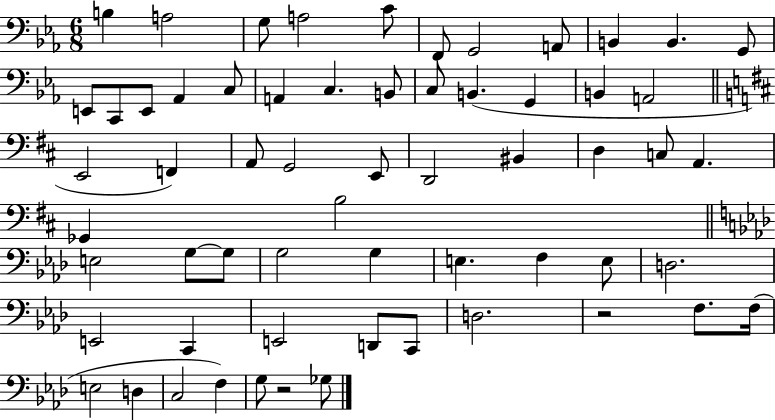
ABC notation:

X:1
T:
M:6/8
L:1/8
K:Eb clef=bass
=B,2 =A,4 | G, =A,4 C | F,, G,,4 =A,, | =B,,2 =B,,3 G,, |
=E,, C,, =E,, A,,2 C, | =A,,2 C,3 =B,, | C, (=B,,3 G,,2 | =B,,2 =A,,4 ||
K:Bm clef=bass
E,,4 =F,,2) | A,, G,,4 E,, | D,,4 ^B,,2 | D,2 =C, A,,3 |
_G,,2 B,4 ||
K:Ab clef=bass
=E,4 G,- G, | G,4 G,2 | =E,3 F,2 =E, | =D,6 |
=E,,4 C,,2 | =E,,4 =D,, C,, | =D,6 | z4 F,3/2 (F,/2 |
=E,4 =D,2 | C,4 F,2) | G, z4 _G, |]